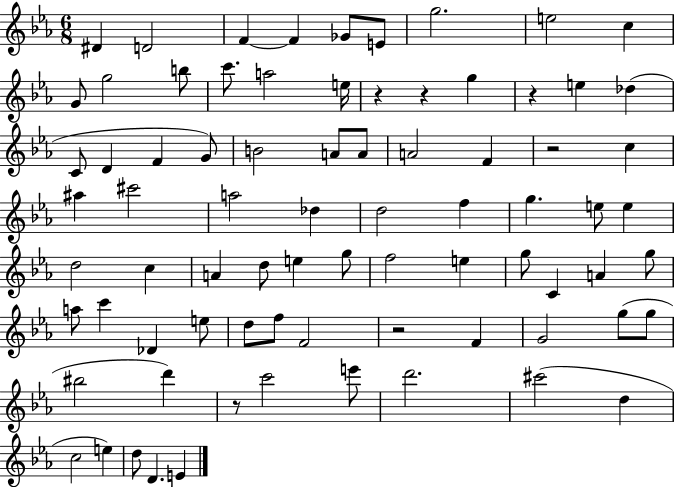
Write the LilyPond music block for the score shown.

{
  \clef treble
  \numericTimeSignature
  \time 6/8
  \key ees \major
  dis'4 d'2 | f'4~ f'4 ges'8 e'8 | g''2. | e''2 c''4 | \break g'8 g''2 b''8 | c'''8. a''2 e''16 | r4 r4 g''4 | r4 e''4 des''4( | \break c'8 d'4 f'4 g'8) | b'2 a'8 a'8 | a'2 f'4 | r2 c''4 | \break ais''4 cis'''2 | a''2 des''4 | d''2 f''4 | g''4. e''8 e''4 | \break d''2 c''4 | a'4 d''8 e''4 g''8 | f''2 e''4 | g''8 c'4 a'4 g''8 | \break a''8 c'''4 des'4 e''8 | d''8 f''8 f'2 | r2 f'4 | g'2 g''8( g''8 | \break bis''2 d'''4) | r8 c'''2 e'''8 | d'''2. | cis'''2( d''4 | \break c''2 e''4) | d''8 d'4. e'4 | \bar "|."
}